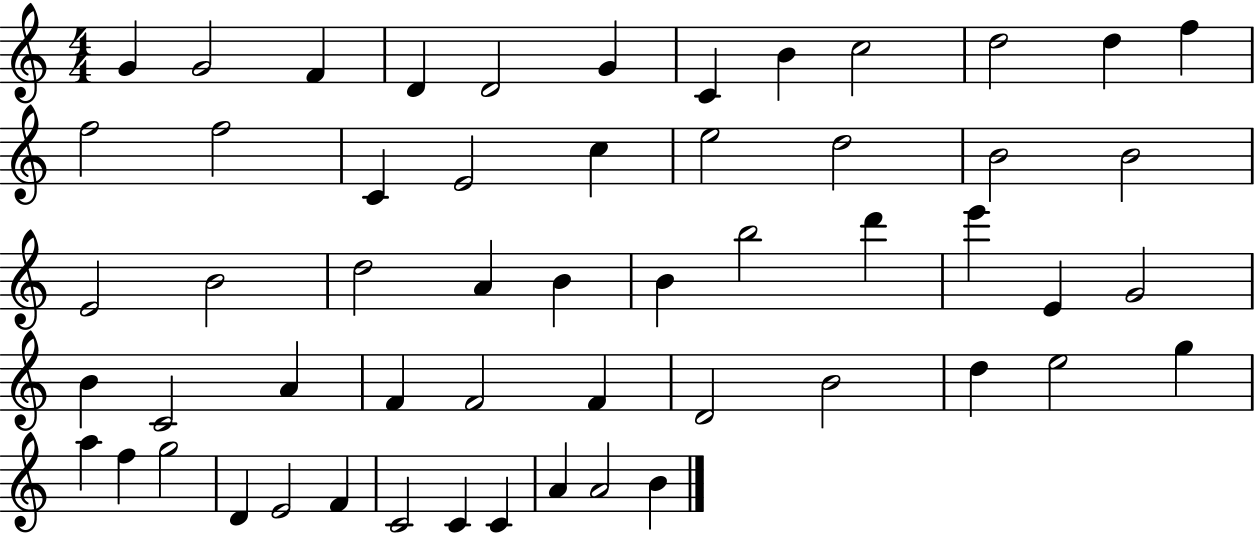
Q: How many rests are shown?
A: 0